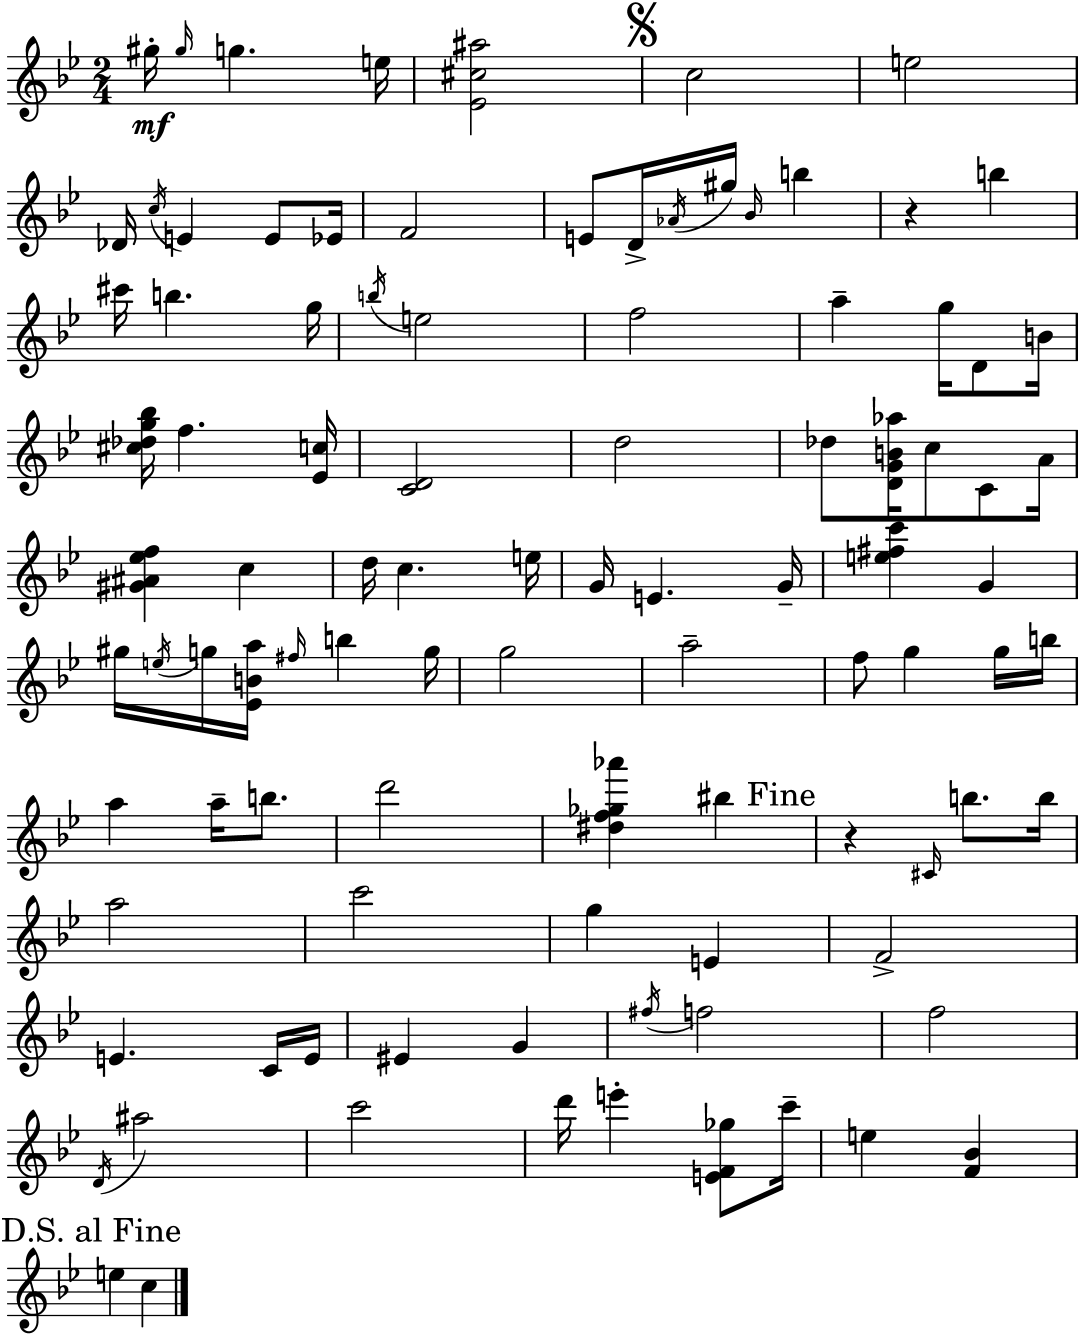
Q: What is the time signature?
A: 2/4